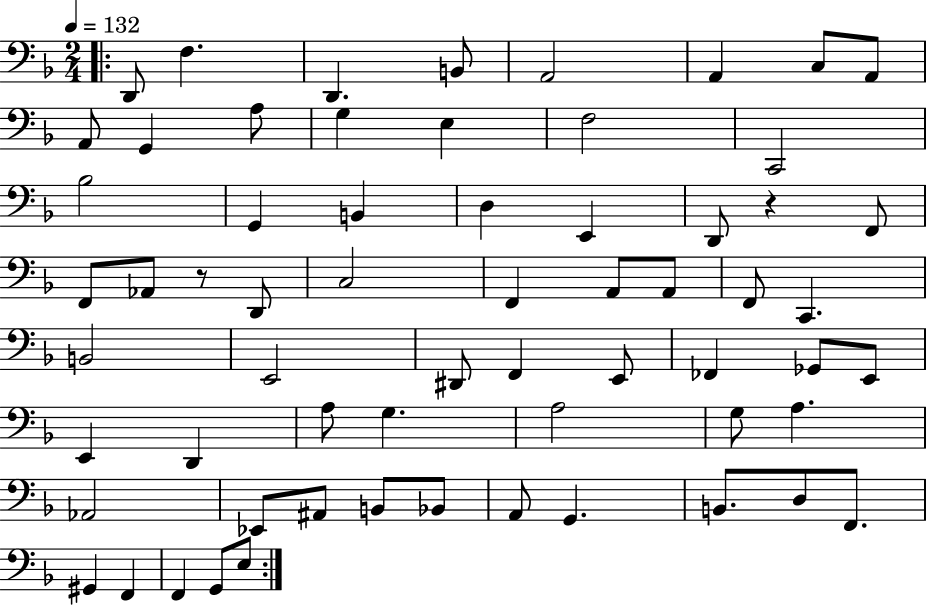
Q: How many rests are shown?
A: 2